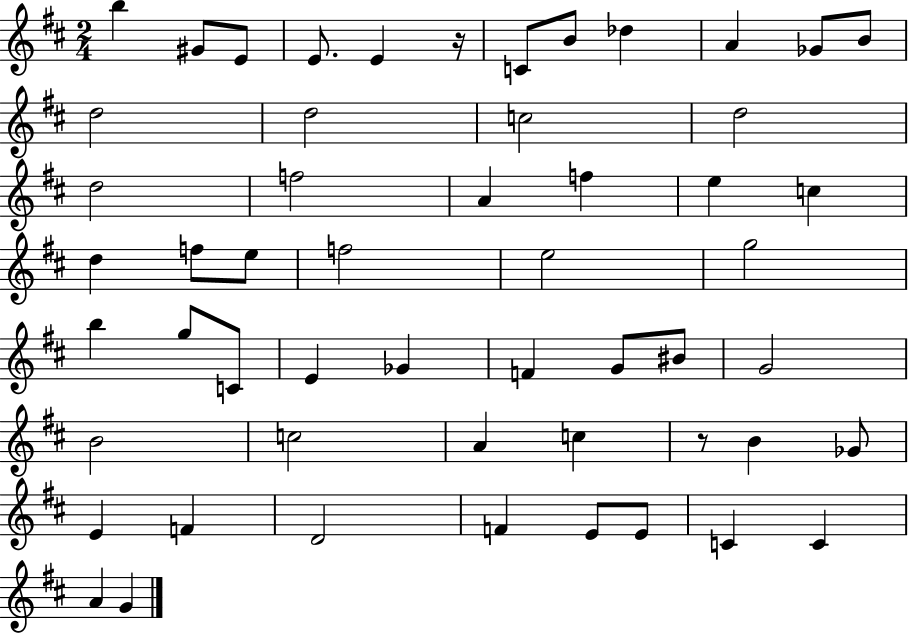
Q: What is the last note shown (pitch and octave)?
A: G4